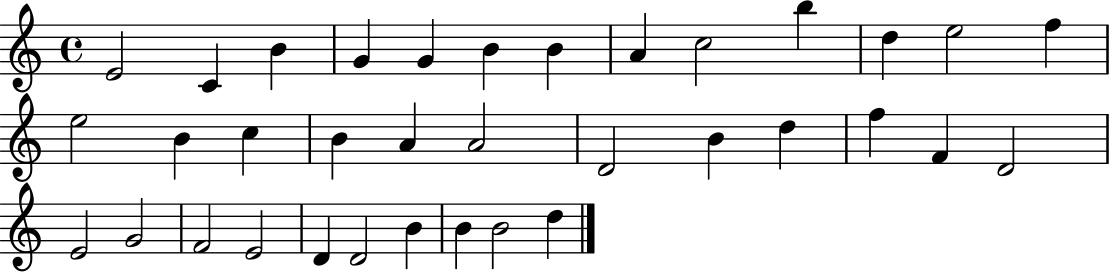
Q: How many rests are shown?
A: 0